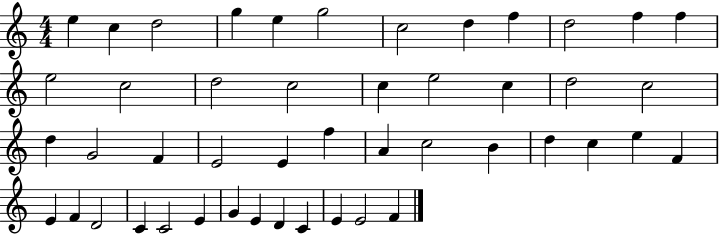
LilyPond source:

{
  \clef treble
  \numericTimeSignature
  \time 4/4
  \key c \major
  e''4 c''4 d''2 | g''4 e''4 g''2 | c''2 d''4 f''4 | d''2 f''4 f''4 | \break e''2 c''2 | d''2 c''2 | c''4 e''2 c''4 | d''2 c''2 | \break d''4 g'2 f'4 | e'2 e'4 f''4 | a'4 c''2 b'4 | d''4 c''4 e''4 f'4 | \break e'4 f'4 d'2 | c'4 c'2 e'4 | g'4 e'4 d'4 c'4 | e'4 e'2 f'4 | \break \bar "|."
}